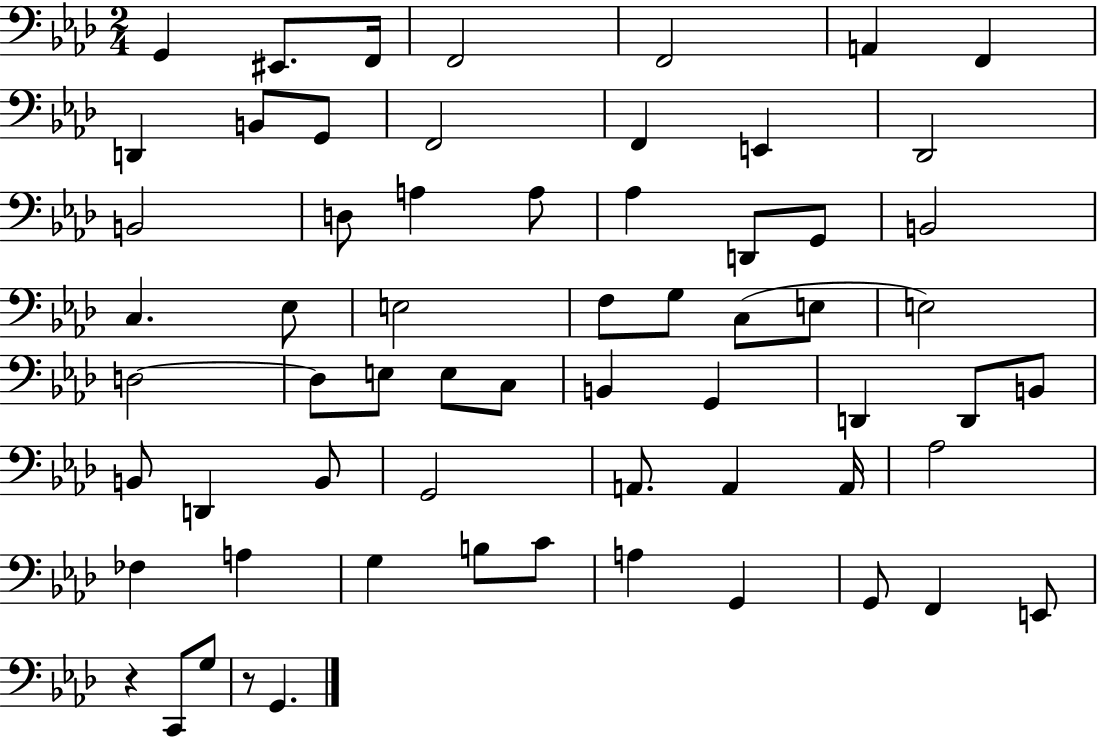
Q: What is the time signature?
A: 2/4